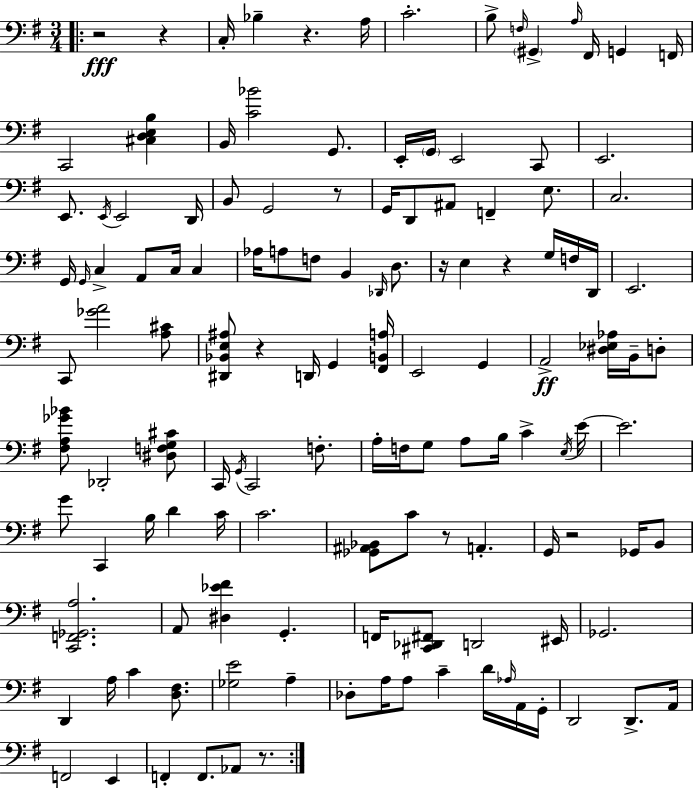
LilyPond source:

{
  \clef bass
  \numericTimeSignature
  \time 3/4
  \key e \minor
  \repeat volta 2 { \bar ".|:" r2\fff r4 | c16-. bes4-- r4. a16 | c'2.-. | b8-> \grace { f16 } \parenthesize gis,4-> \grace { a16 } fis,16 g,4 f,16 | \break c,2 <cis d e b>4 | b,16 <c' bes'>2 g,8. | e,16-. \parenthesize g,16 e,2 c,8 | e,2. | \break e,8. \acciaccatura { e,16 } e,2 d,16 | b,8 g,2 r8 | g,16 d,8 ais,8 f,4-- e8. | c2. | \break g,16 \grace { g,16 } c4-> a,8 c16 c4 | aes16 a8 f8 b,4 \grace { des,16 } d8. | r16 e4 r4 g16 f16 d,16 | e,2. | \break c,8 <ges' a'>2 <a cis'>8 | <dis, bes, e ais>8 r4 d,16 g,4 <fis, b, a>16 | e,2 g,4 | a,2->\ff <dis ees aes>16 b,16-- d8-. | \break <fis a ges' bes'>8 des,2-. <dis f g cis'>8 | c,16 \acciaccatura { g,16 } c,2 f8.-. | a16-. f16 g8 a8 b16 c'4-> \acciaccatura { e16 } e'16~ | e'2. | \break g'8 c,4 b16 d'4 c'16 | c'2. | <ges, ais, bes,>8 c'8 r8 a,4.-. | g,16 r2 ges,16 b,8 | \break <c, f, ges, a>2. | a,8 <dis ees' fis'>4 g,4.-. | f,16 <cis, des, fis,>8 d,2 eis,16 | ges,2. | \break d,4 a16 c'4 <d fis>8. | <ges e'>2 a4-- | des8-. a16 a8 c'4-- d'16 \grace { aes16 } a,16 g,16-. | d,2 d,8.-> a,16 | \break f,2 e,4 | f,4-. f,8. aes,8 r8. | }
}